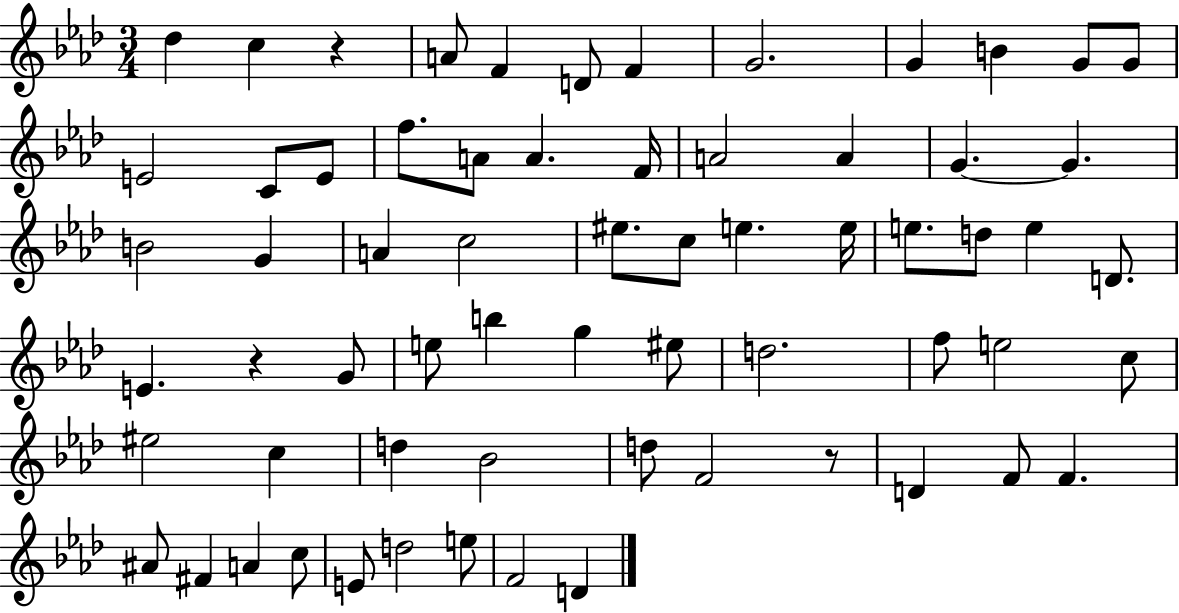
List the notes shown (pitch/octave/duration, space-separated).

Db5/q C5/q R/q A4/e F4/q D4/e F4/q G4/h. G4/q B4/q G4/e G4/e E4/h C4/e E4/e F5/e. A4/e A4/q. F4/s A4/h A4/q G4/q. G4/q. B4/h G4/q A4/q C5/h E#5/e. C5/e E5/q. E5/s E5/e. D5/e E5/q D4/e. E4/q. R/q G4/e E5/e B5/q G5/q E#5/e D5/h. F5/e E5/h C5/e E#5/h C5/q D5/q Bb4/h D5/e F4/h R/e D4/q F4/e F4/q. A#4/e F#4/q A4/q C5/e E4/e D5/h E5/e F4/h D4/q